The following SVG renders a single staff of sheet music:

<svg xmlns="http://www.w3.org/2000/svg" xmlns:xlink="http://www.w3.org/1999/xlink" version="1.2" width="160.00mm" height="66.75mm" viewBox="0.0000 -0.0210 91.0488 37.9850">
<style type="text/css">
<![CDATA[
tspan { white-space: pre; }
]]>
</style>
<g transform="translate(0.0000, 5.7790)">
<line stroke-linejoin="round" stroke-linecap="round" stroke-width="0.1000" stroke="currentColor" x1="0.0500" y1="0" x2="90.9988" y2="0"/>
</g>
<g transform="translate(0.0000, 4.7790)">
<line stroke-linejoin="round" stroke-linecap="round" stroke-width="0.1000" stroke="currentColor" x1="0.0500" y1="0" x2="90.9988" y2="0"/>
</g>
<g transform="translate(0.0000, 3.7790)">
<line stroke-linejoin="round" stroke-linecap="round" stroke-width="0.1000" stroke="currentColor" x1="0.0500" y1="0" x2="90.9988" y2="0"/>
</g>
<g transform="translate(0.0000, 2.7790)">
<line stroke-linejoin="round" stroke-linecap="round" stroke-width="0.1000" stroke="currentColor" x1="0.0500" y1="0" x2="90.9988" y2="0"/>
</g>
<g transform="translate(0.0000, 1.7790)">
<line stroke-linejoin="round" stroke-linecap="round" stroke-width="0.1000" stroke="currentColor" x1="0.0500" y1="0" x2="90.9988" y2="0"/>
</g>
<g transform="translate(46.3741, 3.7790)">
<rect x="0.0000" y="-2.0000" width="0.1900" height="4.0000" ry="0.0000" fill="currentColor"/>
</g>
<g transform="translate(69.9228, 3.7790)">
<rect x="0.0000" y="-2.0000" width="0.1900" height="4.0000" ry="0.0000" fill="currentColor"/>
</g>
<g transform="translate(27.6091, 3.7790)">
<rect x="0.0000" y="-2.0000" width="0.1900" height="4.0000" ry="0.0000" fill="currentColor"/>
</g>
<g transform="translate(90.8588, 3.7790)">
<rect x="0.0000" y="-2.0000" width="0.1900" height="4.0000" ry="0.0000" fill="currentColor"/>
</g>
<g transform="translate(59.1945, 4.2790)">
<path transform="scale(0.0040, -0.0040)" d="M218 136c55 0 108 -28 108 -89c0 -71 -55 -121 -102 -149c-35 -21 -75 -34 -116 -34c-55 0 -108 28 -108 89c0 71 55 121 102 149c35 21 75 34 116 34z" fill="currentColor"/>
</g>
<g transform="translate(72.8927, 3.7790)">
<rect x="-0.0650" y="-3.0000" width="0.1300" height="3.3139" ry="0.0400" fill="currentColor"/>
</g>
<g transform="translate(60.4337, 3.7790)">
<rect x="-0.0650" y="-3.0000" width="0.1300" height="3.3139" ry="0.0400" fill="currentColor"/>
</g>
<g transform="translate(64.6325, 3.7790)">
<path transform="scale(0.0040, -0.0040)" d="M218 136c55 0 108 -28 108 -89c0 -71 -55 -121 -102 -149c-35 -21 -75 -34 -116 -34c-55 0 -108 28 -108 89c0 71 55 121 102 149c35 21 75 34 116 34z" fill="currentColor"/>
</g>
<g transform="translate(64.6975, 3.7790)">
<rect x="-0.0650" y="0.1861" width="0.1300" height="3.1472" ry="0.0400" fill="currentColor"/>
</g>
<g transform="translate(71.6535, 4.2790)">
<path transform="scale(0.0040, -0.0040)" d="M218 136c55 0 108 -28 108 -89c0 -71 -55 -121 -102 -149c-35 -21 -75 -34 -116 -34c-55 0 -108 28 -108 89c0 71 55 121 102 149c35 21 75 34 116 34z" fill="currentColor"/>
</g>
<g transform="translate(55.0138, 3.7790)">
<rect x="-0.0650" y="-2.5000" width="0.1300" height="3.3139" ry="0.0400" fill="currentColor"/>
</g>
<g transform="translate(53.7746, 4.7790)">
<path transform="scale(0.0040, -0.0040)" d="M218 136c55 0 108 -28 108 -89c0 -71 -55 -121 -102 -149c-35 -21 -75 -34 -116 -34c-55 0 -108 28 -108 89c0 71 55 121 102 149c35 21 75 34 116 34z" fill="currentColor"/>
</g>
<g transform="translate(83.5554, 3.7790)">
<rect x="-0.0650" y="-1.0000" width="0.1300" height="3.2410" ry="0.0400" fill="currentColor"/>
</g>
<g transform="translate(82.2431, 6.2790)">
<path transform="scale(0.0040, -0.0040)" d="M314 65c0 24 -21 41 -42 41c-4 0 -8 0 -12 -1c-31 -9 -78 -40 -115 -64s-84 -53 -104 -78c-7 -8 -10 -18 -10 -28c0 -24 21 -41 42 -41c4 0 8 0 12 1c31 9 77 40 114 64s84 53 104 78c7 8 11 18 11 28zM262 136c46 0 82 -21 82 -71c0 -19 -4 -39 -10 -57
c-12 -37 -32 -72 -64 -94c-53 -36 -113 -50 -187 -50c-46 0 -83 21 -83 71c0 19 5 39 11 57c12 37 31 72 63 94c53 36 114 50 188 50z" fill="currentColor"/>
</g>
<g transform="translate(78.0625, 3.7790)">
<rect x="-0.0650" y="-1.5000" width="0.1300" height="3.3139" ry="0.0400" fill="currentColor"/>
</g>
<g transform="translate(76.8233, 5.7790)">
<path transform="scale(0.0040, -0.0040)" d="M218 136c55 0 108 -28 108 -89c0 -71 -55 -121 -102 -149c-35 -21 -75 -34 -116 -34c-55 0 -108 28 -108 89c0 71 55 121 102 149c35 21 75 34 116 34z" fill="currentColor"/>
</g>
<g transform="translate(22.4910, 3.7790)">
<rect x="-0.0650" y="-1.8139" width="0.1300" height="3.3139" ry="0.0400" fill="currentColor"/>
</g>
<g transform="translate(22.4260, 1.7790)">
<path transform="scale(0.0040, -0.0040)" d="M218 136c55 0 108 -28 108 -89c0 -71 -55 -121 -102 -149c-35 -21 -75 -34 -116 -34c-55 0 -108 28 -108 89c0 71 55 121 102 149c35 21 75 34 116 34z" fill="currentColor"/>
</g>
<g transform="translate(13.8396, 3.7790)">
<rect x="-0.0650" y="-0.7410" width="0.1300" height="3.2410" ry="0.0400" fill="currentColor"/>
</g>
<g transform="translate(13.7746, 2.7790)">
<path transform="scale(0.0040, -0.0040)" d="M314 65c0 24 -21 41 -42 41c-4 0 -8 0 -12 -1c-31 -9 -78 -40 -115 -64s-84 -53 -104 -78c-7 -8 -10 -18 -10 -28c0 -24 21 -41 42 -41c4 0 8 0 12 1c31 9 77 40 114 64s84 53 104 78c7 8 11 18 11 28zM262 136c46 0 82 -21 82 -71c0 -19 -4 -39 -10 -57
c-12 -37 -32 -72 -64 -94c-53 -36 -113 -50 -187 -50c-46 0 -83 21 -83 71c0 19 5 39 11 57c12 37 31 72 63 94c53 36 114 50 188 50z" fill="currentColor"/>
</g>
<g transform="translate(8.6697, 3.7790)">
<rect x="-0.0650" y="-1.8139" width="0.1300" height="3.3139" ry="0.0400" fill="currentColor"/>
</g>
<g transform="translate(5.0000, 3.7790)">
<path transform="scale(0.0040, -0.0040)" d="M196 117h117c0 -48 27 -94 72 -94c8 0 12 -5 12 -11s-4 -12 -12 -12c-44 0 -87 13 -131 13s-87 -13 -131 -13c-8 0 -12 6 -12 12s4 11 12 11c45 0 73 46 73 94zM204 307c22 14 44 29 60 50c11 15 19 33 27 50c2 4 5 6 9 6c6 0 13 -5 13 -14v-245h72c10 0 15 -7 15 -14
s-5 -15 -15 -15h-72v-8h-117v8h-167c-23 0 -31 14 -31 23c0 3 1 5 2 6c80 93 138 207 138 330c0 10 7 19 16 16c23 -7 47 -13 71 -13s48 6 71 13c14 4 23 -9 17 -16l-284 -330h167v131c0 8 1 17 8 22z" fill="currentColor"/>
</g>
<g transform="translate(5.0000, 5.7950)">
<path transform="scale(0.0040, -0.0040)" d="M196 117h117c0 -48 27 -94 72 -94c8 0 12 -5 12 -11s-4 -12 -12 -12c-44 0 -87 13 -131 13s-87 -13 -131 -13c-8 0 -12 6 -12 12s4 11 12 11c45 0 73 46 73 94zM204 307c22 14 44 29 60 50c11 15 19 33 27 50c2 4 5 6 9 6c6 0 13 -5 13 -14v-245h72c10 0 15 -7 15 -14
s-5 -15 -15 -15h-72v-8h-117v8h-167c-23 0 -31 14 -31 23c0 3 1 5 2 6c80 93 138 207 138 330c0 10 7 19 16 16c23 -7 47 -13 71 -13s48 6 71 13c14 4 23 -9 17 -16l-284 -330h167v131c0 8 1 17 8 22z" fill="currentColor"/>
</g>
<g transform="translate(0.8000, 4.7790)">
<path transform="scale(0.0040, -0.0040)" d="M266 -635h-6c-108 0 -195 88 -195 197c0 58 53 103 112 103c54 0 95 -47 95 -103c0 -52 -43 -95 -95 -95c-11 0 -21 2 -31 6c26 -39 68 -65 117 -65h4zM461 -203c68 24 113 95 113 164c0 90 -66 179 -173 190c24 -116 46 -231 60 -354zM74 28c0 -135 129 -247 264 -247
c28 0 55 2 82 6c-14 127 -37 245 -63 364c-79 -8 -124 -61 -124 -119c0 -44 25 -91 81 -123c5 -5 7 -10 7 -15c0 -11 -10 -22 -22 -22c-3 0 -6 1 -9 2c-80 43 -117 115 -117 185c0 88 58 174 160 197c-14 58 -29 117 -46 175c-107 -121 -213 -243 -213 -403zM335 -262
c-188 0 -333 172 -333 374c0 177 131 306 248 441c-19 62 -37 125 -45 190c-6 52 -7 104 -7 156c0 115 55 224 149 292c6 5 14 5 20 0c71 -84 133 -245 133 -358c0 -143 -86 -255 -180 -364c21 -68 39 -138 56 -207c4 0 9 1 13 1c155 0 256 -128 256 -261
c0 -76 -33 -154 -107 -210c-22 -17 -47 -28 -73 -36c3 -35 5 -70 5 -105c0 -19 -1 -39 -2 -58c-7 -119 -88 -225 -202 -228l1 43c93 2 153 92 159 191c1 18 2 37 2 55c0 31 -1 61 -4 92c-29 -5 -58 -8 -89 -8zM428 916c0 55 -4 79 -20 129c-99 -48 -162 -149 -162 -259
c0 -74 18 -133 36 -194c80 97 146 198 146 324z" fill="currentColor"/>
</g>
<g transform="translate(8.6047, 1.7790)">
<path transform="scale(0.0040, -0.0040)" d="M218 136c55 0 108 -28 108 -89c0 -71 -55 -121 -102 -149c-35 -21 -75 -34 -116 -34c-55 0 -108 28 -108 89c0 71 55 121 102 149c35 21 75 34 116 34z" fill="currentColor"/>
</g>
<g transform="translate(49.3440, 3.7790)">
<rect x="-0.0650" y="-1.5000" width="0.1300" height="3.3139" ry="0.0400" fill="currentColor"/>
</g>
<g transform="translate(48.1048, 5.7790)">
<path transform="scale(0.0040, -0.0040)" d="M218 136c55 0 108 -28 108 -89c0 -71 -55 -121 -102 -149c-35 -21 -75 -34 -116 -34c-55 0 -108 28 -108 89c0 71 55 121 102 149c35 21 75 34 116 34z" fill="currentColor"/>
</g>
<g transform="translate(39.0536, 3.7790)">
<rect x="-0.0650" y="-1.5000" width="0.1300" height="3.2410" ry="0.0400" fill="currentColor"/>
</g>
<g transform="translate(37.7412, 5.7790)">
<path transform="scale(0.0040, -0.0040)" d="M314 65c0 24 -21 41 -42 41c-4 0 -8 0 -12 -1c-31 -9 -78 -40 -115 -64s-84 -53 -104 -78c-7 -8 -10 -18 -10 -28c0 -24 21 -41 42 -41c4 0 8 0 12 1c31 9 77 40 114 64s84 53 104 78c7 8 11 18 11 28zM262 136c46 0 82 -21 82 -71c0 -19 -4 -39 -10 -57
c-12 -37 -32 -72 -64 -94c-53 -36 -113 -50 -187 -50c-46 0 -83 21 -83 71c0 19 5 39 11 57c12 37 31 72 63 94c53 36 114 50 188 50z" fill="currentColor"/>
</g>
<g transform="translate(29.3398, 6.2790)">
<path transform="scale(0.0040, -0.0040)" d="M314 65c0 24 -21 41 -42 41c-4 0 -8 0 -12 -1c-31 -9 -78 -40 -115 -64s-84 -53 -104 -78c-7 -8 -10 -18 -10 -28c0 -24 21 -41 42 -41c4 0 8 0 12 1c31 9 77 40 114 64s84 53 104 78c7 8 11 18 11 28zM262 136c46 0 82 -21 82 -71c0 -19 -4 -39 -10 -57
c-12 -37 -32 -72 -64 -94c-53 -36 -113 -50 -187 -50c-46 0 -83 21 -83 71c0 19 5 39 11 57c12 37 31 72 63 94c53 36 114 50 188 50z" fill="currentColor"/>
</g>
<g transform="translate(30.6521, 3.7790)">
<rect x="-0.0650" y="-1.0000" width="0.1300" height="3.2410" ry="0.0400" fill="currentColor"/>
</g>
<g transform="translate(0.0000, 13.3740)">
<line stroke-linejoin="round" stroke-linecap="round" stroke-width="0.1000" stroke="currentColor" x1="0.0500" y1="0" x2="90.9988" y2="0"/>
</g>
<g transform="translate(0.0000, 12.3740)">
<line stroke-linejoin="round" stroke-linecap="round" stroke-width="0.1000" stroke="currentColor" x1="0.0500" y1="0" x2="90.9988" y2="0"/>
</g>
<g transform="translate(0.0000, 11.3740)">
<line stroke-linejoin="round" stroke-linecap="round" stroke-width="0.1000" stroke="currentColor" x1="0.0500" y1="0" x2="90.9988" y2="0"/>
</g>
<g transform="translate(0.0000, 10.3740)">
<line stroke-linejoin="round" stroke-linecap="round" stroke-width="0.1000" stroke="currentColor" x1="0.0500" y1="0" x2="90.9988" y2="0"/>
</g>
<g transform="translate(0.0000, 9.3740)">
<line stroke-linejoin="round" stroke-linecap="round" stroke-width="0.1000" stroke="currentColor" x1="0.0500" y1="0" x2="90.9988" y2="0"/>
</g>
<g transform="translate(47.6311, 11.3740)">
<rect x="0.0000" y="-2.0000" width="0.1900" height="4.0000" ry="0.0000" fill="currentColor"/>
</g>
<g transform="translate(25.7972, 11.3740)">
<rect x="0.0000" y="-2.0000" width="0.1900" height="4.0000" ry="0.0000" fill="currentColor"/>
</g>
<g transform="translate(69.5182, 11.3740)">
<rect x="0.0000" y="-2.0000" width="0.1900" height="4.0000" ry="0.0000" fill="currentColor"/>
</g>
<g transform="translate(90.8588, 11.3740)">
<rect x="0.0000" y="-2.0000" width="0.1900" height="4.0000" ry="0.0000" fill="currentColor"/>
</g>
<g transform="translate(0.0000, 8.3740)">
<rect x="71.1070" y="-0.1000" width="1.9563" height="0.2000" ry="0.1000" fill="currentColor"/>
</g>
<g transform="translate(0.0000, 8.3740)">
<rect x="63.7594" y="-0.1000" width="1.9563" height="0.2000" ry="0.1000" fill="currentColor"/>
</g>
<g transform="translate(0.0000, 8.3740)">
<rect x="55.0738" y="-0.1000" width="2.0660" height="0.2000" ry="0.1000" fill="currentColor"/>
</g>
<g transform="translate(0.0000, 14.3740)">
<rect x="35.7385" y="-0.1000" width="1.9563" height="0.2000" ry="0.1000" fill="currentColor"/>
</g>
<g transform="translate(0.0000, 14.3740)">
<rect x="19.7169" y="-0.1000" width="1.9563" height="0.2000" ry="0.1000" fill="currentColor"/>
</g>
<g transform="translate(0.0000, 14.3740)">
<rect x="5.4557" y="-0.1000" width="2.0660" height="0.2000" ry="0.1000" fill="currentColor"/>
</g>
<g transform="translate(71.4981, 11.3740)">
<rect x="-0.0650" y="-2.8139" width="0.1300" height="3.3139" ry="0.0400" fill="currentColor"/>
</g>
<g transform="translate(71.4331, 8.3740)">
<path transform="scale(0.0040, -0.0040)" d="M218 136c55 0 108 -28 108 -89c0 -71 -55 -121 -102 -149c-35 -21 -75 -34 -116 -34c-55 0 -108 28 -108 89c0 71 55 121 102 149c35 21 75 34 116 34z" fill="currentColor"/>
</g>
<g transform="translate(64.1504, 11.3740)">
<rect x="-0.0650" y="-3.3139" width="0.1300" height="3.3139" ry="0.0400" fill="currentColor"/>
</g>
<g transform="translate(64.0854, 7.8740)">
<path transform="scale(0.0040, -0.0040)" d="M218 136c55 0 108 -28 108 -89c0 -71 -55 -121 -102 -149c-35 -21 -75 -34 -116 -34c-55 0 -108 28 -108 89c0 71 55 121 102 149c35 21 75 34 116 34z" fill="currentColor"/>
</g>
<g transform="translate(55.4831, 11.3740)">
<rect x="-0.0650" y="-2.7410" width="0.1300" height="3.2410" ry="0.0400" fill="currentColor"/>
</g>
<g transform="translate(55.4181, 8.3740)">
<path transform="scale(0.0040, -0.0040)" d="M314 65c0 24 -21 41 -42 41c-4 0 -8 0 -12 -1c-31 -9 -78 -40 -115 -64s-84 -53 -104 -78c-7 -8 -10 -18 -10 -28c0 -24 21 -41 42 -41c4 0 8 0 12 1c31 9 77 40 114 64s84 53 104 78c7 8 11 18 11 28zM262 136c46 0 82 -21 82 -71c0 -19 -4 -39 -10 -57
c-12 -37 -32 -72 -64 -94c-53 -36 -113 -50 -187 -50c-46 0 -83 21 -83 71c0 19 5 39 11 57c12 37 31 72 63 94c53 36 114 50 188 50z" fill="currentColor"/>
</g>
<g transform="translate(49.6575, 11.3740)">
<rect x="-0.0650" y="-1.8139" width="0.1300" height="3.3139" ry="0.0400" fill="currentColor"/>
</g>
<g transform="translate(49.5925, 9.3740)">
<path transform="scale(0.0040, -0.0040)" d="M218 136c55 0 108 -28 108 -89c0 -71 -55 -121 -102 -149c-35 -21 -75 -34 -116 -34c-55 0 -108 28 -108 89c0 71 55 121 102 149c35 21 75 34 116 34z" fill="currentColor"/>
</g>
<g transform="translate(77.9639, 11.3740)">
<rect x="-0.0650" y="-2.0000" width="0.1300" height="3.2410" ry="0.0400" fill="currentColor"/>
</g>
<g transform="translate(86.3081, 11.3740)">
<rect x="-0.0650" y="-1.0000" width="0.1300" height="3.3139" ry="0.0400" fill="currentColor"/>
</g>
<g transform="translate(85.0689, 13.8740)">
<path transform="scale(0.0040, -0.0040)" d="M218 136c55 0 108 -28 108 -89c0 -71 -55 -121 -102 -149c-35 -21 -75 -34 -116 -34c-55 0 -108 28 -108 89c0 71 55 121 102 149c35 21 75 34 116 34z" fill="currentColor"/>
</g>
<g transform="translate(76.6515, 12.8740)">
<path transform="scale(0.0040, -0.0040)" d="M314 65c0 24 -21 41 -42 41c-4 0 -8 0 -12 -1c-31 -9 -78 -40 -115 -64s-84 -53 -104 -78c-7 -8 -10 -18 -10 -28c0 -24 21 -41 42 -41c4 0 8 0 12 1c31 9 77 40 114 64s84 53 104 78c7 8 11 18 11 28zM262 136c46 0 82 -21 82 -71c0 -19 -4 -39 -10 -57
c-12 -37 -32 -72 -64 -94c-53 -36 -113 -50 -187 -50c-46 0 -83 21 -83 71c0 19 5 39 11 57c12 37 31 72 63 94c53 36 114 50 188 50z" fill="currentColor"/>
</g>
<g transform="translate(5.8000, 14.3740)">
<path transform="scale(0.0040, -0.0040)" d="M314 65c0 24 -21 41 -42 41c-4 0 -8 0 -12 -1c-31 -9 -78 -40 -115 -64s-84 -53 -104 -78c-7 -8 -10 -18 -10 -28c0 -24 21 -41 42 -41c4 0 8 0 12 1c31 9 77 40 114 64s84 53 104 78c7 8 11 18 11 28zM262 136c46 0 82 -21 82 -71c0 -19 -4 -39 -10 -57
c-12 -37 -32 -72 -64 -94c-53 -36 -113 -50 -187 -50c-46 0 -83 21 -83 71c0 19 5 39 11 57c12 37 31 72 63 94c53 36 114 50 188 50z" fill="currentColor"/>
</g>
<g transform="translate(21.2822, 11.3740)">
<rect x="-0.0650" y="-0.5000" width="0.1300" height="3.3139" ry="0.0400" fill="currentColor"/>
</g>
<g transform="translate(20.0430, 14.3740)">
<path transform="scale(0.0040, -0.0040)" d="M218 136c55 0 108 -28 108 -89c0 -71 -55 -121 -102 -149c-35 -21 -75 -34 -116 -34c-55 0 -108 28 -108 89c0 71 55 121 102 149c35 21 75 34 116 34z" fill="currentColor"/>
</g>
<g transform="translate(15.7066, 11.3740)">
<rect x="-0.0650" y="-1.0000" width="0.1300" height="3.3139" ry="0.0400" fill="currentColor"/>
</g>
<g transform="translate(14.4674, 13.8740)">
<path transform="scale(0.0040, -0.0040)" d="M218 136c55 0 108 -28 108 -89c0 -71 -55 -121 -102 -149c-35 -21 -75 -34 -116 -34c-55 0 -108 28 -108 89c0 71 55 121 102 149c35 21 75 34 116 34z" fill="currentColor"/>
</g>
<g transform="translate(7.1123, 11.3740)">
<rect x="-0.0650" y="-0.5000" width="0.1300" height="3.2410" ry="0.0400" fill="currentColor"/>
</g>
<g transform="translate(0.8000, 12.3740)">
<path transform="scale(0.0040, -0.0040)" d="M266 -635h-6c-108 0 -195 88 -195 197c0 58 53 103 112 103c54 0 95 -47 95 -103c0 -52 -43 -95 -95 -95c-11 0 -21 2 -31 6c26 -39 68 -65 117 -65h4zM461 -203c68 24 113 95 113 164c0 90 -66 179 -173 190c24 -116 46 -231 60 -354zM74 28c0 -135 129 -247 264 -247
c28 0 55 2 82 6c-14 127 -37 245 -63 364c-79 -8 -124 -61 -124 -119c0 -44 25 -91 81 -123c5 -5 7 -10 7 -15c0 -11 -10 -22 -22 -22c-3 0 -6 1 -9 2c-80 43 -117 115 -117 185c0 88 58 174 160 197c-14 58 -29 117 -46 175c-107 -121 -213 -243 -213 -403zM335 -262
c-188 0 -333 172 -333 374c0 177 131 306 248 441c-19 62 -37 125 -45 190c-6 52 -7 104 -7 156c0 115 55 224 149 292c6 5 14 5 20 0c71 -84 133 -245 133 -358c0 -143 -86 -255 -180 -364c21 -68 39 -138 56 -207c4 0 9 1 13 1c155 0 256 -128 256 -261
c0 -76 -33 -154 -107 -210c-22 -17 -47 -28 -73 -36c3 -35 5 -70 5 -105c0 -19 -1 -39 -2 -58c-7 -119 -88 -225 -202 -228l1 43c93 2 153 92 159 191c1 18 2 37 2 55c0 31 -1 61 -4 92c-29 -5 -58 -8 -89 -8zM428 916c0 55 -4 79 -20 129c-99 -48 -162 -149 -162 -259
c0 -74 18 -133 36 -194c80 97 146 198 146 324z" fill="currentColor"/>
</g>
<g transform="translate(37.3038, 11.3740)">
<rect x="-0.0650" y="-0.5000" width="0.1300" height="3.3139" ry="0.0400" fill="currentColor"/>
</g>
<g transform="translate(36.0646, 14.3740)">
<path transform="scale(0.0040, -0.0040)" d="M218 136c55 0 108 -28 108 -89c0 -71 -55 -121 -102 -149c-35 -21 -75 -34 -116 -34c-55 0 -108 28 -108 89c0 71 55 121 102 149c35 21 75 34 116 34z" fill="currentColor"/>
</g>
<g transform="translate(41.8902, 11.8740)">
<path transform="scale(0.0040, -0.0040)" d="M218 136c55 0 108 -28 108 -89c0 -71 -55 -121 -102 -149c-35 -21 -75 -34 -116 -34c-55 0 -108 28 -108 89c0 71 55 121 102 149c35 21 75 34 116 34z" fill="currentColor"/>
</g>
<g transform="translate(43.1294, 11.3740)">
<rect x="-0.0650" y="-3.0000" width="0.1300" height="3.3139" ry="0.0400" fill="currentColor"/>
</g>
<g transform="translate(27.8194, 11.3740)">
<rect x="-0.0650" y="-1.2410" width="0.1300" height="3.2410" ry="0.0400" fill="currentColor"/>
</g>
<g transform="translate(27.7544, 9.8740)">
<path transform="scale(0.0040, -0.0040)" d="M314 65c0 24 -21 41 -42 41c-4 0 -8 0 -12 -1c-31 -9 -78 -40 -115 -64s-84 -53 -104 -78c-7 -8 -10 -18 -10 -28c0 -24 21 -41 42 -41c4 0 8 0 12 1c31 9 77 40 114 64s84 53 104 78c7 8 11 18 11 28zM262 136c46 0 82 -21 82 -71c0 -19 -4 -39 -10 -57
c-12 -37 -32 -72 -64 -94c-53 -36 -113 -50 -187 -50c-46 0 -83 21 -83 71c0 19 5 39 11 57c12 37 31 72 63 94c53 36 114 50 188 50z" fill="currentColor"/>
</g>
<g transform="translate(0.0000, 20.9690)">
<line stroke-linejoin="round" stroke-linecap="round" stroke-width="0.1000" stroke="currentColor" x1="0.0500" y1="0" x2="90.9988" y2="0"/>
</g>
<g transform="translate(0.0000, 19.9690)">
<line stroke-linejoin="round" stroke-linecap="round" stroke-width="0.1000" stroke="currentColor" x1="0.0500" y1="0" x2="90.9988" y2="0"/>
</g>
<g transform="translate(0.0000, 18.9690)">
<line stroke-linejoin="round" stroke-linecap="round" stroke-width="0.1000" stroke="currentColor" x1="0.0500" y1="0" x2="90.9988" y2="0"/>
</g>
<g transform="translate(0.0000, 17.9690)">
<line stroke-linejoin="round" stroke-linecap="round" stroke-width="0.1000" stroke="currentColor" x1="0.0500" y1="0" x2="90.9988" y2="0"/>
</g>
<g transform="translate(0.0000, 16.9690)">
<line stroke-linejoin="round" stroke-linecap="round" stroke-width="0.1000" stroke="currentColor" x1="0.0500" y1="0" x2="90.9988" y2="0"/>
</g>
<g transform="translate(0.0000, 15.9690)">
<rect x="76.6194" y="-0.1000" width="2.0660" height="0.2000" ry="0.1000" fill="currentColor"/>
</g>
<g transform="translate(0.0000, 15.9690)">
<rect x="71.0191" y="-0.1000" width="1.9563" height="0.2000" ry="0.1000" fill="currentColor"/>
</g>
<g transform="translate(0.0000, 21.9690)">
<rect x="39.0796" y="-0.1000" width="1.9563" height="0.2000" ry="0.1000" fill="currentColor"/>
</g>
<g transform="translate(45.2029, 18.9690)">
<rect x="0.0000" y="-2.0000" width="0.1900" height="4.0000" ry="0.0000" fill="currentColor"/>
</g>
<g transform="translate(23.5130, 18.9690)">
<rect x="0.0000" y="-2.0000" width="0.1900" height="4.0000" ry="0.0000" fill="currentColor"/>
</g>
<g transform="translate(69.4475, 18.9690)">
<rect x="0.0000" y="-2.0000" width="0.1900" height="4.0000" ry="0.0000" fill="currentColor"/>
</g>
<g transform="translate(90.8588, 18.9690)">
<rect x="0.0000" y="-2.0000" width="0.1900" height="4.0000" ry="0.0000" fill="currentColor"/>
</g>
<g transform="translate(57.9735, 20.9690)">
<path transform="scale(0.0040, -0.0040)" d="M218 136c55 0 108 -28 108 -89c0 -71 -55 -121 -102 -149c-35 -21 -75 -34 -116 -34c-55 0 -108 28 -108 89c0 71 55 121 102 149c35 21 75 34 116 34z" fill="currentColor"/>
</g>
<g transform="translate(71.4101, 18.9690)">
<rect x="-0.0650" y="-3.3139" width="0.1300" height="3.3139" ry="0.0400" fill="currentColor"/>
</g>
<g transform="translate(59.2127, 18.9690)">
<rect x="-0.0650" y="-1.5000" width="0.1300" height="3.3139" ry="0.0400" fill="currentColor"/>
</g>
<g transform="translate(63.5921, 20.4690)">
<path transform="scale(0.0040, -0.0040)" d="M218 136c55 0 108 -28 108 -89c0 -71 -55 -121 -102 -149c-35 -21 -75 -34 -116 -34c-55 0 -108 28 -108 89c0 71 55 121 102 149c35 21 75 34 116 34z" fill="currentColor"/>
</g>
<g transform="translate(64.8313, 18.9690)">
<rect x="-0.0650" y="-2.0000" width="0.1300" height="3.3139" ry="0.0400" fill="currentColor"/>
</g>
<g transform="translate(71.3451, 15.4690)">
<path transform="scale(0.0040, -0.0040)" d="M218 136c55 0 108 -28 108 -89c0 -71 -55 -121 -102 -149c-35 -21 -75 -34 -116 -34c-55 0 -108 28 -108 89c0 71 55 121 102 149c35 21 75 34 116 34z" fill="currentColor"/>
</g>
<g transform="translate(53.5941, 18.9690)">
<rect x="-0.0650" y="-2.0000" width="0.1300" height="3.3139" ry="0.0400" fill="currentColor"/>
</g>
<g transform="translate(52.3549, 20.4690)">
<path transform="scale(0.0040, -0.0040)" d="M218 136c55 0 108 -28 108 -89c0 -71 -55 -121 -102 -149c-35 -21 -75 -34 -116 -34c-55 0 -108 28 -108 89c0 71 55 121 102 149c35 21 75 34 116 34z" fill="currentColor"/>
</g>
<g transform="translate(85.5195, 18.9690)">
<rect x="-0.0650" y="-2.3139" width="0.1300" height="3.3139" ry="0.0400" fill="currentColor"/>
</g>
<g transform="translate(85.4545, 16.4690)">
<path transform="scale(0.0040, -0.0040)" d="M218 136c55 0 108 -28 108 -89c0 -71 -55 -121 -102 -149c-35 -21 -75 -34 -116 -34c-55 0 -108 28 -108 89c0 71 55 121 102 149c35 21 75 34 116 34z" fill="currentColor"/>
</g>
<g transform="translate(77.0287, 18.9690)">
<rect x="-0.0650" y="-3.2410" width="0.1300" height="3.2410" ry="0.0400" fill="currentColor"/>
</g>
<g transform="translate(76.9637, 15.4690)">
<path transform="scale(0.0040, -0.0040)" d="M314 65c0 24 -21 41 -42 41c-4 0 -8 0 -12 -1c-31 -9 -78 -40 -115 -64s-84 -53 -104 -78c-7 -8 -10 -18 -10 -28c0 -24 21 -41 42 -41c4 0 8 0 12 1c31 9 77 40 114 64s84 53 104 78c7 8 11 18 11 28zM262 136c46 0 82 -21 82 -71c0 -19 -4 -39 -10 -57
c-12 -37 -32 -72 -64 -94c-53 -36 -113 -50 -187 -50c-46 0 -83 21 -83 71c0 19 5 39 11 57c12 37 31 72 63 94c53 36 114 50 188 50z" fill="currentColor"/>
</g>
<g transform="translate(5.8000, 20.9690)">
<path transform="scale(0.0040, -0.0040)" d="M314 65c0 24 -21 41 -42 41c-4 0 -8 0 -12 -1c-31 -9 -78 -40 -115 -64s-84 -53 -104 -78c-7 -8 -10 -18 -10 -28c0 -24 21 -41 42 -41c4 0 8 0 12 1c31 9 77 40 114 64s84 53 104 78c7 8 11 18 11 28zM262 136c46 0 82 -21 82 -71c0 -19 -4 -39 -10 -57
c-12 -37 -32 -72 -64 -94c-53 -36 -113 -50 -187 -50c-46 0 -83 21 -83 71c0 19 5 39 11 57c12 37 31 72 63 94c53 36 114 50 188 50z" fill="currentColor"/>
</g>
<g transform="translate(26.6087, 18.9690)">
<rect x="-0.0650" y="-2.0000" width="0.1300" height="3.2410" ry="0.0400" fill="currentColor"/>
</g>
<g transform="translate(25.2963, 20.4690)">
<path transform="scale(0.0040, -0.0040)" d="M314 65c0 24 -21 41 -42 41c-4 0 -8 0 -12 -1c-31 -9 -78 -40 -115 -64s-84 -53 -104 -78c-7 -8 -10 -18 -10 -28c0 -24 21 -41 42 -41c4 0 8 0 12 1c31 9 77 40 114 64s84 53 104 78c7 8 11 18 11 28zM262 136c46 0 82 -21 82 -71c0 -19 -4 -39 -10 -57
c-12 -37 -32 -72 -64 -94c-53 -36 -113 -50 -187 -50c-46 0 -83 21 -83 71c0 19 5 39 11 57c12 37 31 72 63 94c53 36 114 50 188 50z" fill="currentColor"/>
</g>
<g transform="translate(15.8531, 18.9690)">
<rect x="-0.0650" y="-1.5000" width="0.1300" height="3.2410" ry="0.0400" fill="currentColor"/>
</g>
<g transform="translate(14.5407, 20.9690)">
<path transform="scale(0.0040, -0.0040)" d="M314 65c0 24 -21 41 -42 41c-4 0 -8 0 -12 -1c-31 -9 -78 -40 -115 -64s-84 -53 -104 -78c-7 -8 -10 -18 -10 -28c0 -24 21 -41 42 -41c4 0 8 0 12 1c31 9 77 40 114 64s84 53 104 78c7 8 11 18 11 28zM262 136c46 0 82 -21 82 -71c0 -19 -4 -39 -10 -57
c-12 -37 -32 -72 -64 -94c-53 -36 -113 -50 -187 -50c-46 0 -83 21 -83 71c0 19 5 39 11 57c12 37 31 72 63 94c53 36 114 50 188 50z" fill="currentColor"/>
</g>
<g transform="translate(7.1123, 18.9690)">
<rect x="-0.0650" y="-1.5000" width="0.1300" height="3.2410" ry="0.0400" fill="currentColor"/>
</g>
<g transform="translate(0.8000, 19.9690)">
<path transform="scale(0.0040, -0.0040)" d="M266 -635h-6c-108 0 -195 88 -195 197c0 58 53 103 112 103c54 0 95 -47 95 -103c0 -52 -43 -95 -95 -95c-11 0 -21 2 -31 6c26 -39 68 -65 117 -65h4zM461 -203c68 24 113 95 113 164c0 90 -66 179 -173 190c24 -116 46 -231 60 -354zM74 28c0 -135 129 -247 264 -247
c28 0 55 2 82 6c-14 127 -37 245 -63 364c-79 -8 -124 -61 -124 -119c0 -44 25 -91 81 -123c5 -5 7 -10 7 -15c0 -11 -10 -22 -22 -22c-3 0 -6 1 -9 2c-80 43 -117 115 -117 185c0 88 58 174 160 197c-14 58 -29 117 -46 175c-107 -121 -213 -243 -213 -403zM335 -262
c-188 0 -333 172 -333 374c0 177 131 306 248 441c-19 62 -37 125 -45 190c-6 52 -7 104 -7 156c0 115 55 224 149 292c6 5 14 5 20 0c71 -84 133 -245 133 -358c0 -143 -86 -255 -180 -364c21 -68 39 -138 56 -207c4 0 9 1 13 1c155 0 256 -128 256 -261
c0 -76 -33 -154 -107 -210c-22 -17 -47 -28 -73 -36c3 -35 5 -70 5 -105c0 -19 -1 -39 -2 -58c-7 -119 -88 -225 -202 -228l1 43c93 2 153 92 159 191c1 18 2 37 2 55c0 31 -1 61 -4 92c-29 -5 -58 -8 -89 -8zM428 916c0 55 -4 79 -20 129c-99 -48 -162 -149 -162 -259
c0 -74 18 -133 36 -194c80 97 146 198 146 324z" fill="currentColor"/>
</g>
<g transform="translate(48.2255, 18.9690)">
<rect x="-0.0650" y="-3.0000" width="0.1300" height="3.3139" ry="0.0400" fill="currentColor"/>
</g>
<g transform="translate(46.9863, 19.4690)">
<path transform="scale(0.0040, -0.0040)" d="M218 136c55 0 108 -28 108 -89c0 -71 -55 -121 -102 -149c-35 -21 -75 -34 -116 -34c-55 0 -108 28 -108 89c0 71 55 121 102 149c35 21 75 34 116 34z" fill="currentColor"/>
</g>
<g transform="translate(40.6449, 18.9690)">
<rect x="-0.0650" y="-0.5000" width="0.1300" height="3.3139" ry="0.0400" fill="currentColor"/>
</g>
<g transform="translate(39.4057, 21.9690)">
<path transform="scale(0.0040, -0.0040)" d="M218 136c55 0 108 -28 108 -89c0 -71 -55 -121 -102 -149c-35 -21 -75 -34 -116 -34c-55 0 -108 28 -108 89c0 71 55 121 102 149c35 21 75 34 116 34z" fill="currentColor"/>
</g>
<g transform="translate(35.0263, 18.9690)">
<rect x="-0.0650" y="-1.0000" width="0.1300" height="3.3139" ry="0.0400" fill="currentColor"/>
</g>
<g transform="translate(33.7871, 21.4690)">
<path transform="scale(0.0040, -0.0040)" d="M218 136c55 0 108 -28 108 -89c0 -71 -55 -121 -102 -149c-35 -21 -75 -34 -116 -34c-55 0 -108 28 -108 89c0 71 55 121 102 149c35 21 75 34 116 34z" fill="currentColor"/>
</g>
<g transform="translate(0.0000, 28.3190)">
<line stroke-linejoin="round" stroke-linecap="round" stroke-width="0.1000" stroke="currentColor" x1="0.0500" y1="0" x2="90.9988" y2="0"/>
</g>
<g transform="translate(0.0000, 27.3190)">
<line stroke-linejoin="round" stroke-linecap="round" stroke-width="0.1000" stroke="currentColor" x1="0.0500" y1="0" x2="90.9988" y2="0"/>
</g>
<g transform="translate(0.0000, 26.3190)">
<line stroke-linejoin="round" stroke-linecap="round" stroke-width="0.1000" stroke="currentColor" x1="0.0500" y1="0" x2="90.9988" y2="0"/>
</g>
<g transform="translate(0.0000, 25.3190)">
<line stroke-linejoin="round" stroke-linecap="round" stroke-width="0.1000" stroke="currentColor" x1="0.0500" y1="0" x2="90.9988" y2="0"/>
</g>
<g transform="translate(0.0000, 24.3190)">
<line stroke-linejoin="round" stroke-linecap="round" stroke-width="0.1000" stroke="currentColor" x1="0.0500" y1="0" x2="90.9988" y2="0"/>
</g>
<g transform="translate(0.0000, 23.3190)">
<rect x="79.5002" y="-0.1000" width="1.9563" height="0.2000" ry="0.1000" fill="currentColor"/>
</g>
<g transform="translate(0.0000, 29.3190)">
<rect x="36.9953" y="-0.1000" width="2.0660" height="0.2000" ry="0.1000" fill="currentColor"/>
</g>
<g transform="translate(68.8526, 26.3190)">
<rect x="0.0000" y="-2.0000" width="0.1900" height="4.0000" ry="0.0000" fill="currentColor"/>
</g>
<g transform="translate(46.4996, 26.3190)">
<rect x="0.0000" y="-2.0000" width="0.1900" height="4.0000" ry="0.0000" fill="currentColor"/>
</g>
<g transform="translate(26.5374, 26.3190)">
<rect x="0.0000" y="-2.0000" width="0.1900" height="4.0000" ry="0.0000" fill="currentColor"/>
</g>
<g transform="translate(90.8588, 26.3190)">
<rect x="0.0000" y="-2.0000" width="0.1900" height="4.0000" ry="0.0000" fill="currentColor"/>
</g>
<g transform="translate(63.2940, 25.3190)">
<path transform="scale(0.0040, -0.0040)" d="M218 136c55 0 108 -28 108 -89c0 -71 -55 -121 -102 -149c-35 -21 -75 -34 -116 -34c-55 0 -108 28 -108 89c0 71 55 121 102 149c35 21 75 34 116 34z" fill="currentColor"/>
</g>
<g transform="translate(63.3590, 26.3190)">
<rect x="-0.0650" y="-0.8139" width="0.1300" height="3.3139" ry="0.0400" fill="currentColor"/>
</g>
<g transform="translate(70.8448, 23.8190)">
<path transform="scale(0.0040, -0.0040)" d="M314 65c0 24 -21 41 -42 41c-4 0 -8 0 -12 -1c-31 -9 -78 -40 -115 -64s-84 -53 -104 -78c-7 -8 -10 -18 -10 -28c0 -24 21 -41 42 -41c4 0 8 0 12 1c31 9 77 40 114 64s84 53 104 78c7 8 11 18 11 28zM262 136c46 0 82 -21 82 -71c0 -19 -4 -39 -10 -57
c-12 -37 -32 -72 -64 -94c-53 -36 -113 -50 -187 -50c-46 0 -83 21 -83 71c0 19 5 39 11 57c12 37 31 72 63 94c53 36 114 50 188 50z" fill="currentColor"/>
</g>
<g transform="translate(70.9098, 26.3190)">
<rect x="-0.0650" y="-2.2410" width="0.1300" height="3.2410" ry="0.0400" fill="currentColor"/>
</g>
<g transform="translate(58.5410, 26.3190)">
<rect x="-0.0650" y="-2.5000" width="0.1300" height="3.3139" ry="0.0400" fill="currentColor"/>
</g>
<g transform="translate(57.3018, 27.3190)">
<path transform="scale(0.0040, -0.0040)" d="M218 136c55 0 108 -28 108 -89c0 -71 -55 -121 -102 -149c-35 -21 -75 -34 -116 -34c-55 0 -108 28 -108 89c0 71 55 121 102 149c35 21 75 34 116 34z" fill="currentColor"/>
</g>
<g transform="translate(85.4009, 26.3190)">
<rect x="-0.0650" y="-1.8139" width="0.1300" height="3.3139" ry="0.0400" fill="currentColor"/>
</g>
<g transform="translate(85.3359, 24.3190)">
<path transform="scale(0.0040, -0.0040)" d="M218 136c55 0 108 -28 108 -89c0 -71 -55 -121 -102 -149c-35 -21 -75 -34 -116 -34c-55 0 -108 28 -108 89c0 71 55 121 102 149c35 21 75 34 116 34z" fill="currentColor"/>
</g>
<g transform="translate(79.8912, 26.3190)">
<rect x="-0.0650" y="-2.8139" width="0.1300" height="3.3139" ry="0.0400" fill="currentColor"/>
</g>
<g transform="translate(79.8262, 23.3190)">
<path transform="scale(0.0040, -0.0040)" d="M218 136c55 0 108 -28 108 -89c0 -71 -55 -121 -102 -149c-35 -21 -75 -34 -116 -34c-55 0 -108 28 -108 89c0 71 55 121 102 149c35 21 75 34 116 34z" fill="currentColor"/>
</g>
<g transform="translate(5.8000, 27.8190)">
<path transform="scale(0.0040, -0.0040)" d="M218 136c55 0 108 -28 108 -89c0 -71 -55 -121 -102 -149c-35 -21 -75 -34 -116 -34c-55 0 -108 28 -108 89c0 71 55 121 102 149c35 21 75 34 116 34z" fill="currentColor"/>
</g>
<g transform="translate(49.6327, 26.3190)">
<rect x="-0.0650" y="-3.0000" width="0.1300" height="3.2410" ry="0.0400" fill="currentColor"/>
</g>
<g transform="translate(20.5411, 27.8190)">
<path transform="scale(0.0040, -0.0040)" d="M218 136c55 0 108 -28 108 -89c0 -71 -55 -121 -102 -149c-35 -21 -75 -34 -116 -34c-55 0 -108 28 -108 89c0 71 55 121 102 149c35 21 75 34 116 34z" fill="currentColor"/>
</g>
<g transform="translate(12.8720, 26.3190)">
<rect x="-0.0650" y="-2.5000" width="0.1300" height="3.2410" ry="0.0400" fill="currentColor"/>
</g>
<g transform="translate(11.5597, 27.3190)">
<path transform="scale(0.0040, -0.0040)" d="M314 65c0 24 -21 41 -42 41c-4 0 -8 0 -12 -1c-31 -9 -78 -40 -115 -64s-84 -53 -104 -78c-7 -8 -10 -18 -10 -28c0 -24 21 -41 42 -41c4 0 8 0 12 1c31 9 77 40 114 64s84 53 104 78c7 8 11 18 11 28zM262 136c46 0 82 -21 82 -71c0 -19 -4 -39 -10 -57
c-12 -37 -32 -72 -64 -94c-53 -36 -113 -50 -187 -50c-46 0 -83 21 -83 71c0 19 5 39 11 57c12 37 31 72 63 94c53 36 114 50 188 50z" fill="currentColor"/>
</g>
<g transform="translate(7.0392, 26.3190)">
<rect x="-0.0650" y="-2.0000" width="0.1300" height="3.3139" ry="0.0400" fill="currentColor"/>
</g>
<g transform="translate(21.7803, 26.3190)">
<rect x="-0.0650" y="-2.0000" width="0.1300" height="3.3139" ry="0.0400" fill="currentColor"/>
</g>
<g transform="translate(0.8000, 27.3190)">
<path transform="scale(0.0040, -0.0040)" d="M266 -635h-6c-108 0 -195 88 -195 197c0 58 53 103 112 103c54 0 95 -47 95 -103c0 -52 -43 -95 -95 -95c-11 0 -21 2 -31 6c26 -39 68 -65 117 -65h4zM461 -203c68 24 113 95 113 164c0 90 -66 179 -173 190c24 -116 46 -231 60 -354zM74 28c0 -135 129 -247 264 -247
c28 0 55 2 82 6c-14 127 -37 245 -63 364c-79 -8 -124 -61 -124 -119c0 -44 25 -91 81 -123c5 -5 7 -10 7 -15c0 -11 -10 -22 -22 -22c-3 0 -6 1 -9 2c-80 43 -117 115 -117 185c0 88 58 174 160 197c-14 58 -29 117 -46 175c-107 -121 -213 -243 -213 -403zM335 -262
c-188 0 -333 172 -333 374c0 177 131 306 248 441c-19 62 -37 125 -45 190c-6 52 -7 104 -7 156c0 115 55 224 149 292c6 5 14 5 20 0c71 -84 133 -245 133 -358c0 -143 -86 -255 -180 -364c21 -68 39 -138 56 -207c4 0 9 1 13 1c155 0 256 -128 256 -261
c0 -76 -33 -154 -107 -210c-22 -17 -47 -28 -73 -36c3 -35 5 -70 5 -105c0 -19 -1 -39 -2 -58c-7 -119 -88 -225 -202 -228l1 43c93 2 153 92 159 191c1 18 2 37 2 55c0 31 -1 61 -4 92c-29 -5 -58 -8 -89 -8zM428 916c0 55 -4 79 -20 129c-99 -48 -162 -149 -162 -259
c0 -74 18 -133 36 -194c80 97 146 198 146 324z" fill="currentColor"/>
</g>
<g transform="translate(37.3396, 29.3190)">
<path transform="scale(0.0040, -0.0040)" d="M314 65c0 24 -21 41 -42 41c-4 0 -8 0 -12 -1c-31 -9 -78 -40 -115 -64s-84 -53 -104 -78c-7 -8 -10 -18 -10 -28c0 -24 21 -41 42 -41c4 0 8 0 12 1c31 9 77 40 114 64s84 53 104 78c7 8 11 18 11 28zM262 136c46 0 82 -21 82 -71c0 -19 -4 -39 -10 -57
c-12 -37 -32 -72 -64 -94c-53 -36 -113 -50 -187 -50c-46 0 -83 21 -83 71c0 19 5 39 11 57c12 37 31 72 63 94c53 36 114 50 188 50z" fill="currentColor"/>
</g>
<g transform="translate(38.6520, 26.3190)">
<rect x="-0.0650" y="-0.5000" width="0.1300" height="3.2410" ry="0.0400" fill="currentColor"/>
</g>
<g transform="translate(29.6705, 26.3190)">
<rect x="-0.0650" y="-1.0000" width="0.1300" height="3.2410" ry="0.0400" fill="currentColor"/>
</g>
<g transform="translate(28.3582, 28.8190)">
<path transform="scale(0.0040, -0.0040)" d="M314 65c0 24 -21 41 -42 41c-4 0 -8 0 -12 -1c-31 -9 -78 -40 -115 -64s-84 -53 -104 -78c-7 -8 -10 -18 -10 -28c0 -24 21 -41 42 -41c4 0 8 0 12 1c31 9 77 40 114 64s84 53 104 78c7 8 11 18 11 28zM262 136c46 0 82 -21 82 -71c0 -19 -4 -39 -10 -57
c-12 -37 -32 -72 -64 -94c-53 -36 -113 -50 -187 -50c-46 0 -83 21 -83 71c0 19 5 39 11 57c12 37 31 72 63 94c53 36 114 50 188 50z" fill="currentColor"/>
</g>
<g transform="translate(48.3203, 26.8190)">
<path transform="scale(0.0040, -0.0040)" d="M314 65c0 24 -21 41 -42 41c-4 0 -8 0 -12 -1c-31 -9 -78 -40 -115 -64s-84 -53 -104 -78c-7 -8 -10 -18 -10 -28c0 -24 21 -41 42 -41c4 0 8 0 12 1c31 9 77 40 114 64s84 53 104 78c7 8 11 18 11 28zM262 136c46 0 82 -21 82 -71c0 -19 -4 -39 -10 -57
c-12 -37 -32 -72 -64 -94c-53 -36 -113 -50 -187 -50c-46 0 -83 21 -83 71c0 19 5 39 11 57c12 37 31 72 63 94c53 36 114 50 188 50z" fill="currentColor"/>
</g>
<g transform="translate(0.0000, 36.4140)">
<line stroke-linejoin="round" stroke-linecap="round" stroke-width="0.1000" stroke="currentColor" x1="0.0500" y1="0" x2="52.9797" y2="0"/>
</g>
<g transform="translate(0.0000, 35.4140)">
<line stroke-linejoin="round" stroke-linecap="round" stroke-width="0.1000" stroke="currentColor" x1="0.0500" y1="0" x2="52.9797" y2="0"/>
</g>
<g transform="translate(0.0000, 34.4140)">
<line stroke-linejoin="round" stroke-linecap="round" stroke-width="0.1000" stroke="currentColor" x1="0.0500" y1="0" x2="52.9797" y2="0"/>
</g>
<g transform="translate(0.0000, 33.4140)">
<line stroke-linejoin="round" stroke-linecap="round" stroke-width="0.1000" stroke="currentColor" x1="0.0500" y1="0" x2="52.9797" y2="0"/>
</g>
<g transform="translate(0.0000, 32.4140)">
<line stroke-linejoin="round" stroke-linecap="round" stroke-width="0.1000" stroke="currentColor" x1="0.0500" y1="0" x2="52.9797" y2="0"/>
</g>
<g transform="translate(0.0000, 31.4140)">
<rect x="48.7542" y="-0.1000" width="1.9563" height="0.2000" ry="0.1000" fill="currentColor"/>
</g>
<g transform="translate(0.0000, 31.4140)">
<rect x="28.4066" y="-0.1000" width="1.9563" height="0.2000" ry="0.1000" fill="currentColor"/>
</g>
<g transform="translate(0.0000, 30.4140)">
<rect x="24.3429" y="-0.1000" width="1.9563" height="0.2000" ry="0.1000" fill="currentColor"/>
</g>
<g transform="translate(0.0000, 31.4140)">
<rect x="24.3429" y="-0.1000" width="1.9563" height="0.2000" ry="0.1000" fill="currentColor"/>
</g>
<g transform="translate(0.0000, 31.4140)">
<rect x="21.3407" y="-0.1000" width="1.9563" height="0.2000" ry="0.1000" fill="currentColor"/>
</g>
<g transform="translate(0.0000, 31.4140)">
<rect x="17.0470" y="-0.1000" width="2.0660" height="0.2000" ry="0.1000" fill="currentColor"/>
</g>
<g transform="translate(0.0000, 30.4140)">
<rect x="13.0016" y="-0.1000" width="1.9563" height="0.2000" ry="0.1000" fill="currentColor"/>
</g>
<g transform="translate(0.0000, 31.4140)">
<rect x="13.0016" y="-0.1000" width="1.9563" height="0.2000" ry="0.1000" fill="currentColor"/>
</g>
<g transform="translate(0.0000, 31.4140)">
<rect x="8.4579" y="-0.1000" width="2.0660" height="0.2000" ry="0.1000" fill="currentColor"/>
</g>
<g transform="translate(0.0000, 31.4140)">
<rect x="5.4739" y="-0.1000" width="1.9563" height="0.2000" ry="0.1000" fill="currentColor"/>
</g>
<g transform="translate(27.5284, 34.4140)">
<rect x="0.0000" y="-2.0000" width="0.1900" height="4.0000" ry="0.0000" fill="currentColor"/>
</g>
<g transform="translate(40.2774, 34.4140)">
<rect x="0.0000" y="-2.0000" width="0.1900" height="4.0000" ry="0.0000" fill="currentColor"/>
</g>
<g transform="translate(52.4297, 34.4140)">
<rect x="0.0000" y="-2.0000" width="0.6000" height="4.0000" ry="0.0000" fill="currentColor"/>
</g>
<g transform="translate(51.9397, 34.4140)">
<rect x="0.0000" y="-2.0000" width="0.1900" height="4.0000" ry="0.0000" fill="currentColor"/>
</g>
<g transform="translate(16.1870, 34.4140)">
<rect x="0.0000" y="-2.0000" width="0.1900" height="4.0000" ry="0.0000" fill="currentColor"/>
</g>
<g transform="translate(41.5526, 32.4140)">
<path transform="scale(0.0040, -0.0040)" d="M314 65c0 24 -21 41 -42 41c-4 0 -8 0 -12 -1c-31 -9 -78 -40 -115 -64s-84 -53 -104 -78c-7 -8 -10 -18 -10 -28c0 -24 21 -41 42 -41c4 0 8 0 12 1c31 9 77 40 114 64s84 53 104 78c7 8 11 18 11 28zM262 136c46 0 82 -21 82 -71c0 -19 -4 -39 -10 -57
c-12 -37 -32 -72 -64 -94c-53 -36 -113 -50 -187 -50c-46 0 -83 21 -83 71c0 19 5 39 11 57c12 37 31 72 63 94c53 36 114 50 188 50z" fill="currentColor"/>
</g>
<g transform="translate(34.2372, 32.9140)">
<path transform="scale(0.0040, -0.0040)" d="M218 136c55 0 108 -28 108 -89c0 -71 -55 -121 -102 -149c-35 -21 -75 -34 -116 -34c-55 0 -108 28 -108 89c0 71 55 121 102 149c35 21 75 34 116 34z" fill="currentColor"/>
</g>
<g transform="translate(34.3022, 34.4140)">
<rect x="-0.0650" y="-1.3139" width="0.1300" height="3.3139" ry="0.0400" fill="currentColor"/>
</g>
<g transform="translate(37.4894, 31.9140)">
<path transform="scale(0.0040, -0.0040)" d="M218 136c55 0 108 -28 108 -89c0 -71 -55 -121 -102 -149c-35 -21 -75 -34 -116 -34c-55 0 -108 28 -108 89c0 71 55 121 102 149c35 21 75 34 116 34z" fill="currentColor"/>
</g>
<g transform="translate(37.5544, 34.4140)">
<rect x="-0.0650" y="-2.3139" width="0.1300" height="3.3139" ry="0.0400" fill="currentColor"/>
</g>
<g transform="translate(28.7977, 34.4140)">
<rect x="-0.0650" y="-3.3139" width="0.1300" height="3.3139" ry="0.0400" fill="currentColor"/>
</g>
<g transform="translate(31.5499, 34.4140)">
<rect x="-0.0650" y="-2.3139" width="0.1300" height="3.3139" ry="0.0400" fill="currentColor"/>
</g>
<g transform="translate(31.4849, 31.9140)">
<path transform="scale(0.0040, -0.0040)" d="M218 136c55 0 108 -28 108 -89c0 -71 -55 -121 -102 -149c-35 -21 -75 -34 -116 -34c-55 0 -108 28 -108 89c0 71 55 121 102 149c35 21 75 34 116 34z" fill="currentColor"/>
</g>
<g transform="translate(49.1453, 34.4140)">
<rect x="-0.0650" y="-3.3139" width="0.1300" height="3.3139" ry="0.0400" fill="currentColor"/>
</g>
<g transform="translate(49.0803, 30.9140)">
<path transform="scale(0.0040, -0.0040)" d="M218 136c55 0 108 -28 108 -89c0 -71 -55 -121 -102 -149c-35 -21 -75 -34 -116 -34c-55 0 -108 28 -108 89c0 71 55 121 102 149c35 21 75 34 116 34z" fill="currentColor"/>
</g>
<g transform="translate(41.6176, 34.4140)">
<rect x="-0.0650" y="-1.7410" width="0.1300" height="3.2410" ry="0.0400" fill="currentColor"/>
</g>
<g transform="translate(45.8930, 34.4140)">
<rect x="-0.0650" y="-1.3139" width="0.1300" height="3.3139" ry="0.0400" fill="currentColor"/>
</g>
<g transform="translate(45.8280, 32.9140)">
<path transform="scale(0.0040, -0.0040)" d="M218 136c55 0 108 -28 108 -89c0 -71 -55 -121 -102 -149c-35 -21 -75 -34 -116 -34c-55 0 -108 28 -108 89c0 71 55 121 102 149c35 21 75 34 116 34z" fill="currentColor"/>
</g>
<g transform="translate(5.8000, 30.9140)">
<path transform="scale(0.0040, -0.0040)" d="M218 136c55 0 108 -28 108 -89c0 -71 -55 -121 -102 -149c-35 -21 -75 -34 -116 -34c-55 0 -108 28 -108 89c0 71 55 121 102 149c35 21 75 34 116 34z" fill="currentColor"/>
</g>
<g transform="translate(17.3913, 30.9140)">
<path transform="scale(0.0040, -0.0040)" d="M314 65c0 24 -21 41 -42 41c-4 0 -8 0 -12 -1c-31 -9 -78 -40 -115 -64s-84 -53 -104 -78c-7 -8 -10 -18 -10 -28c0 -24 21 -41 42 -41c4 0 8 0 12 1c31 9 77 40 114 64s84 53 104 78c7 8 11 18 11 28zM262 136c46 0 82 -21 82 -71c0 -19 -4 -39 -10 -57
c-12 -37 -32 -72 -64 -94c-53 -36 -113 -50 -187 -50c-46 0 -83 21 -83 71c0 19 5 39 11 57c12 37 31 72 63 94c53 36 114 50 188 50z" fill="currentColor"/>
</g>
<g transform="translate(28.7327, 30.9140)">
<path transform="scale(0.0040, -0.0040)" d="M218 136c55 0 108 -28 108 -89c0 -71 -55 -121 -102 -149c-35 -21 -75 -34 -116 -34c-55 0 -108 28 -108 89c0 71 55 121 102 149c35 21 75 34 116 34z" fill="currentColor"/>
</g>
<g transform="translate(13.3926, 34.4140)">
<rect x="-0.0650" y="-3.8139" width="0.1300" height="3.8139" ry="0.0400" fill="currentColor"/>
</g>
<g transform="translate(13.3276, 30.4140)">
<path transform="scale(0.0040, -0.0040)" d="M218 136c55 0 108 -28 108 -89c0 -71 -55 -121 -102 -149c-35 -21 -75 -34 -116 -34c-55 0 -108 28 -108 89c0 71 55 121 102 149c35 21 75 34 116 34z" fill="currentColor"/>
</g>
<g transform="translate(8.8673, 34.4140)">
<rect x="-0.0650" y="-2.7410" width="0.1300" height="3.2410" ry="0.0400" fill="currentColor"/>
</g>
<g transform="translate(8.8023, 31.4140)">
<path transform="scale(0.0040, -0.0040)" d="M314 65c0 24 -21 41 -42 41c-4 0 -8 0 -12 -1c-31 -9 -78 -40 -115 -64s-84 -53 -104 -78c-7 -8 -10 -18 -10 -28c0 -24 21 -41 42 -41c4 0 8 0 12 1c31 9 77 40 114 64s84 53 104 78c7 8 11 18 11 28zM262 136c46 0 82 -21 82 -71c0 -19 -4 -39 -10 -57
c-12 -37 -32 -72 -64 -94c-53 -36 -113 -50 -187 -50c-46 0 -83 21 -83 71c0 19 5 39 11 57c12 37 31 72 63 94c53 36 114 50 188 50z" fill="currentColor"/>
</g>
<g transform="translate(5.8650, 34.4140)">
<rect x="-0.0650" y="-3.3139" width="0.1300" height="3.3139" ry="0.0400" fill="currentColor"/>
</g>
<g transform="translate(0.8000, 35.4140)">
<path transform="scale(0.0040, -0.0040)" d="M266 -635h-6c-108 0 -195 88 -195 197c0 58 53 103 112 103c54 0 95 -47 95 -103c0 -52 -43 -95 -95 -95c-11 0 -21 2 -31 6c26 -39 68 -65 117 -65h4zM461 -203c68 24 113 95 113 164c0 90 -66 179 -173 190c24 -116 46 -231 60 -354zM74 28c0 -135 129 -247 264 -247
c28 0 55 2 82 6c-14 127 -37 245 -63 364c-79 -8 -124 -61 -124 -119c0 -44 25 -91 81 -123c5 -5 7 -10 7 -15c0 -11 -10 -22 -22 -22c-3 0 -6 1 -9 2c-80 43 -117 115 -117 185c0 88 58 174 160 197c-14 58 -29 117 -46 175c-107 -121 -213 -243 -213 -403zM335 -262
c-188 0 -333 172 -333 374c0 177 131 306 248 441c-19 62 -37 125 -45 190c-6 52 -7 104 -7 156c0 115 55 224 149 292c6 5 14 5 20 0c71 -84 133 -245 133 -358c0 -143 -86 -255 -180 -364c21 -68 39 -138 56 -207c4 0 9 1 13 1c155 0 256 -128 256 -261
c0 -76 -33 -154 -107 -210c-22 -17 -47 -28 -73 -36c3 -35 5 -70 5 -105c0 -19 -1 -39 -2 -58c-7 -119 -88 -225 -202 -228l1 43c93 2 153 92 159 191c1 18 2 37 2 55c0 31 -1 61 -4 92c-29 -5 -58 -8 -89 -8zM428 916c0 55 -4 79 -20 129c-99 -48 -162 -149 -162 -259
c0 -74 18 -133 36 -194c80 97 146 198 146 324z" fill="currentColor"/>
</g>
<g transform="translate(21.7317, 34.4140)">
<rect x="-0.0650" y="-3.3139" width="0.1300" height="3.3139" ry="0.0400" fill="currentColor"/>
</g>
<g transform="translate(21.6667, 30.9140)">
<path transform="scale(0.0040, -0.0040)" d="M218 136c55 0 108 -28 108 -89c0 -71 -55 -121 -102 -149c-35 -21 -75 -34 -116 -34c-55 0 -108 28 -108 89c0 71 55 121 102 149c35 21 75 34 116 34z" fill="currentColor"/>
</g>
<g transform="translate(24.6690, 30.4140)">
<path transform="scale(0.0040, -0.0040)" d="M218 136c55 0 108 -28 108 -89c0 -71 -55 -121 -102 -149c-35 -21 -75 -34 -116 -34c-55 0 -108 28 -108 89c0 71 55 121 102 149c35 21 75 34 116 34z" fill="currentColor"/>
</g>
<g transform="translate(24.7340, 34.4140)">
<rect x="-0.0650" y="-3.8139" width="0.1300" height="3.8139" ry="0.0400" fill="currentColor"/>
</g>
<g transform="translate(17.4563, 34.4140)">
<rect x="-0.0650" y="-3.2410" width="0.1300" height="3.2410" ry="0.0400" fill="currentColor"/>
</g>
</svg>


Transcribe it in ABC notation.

X:1
T:
M:4/4
L:1/8
K:C
f2 d4 f2 | D4 E4 | E2 G2 A2 B2 | A2 E2 D4 |
C4 D2 C2 | e4 C2 A2 | f2 a4 b2 | a2 F4 D2 |
E4 E4 | F4 D2 C2 | A2 F2 E2 F2 | b2 b4 g2 |
F2 G4 F2 | D4 C4 | A4 G2 d2 | g4 a2 f2 |
b2 a4 c'2 | b4 b2 c'2 | b2 g2 e2 g2 | f4 e2 b2 |]